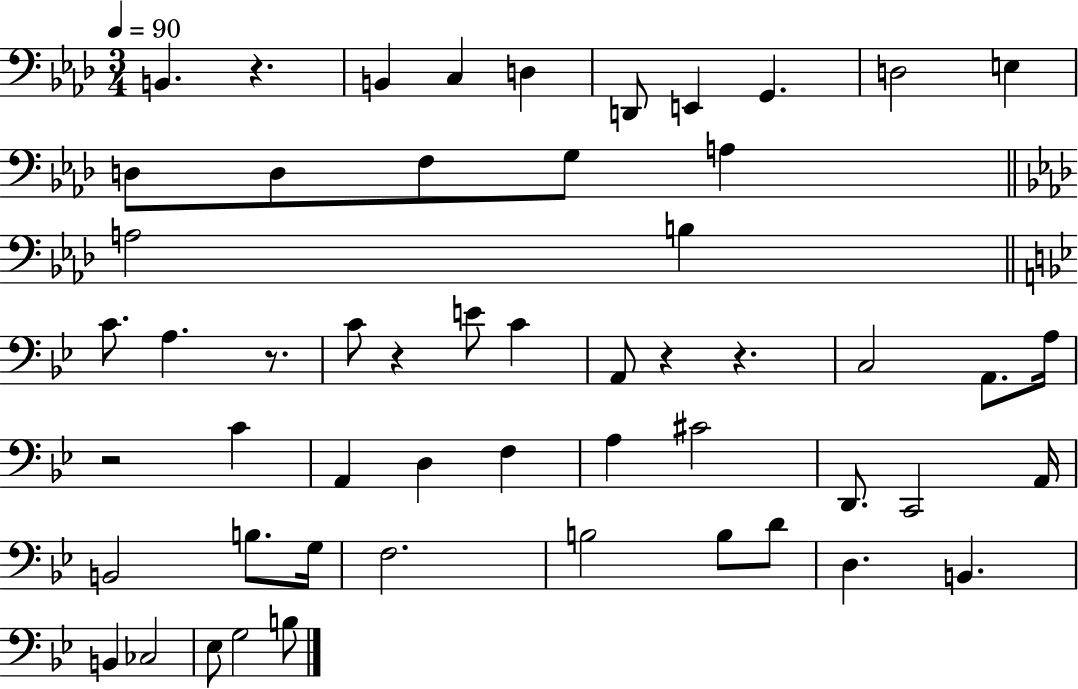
X:1
T:
M:3/4
L:1/8
Q:1/4=90
K:Ab clef=bass
=B,,3 z3 | =B,,2 C,2 =D,2 | =D,, =E,,2 G,,3 | =D,4 =E,2 |
=D, =D, F, G, =A,2 ||
K:Ab clef=bass
=A,4 =B,2 ||
K:Bb clef=bass
C3/2 A,3 z3/2 | C z2 =E C2 | A,, z2 z3 | C,4 A,,3/2 A,/2 |
z4 C2 | A,,2 D,2 F,2 | A,2 ^C4 | D,,3/2 C,,4 A,,/2 |
=B,,4 =B,3/2 G,/2 | F,6 | =B,4 =B, D | D,3 =B,,3 |
=B,,2 _C,4 | E, G,4 =B, |]